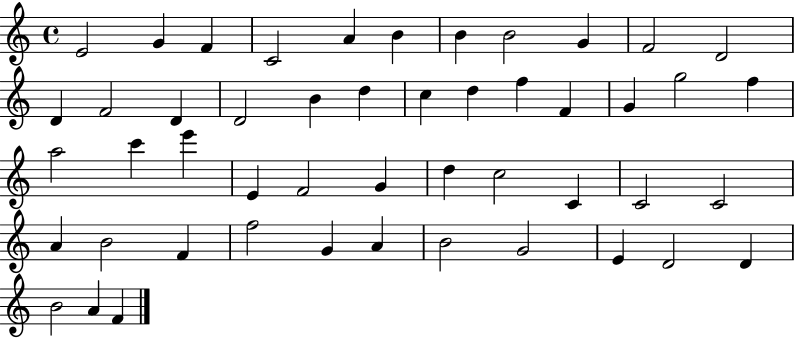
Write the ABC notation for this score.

X:1
T:
M:C
L:1/8
K:C
E4 G2 F2 | C4 A2 B2 | B2 B4 G2 | F4 D4 |
D2 F4 D2 | D4 B2 d2 | c2 d2 f2 F2 | G2 g4 f2 |
a4 c'2 e'2 | E2 F4 G2 | d2 c4 C2 | C4 C4 |
A2 B4 F2 | f4 G2 A2 | B4 G4 | E2 D4 D2 |
B4 A2 F2 |]